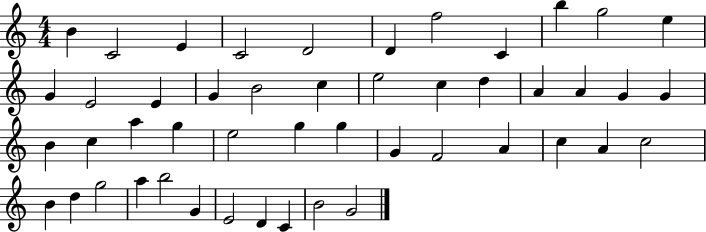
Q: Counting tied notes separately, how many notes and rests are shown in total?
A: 48